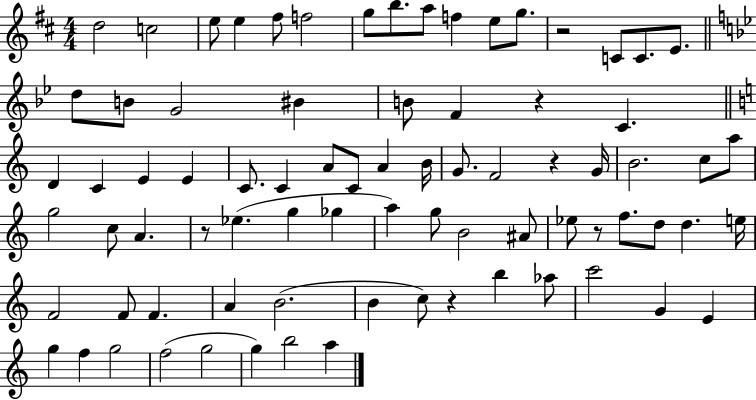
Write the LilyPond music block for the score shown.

{
  \clef treble
  \numericTimeSignature
  \time 4/4
  \key d \major
  d''2 c''2 | e''8 e''4 fis''8 f''2 | g''8 b''8. a''8 f''4 e''8 g''8. | r2 c'8 c'8. e'8. | \break \bar "||" \break \key bes \major d''8 b'8 g'2 bis'4 | b'8 f'4 r4 c'4. | \bar "||" \break \key c \major d'4 c'4 e'4 e'4 | c'8. c'4 a'8 c'8 a'4 b'16 | g'8. f'2 r4 g'16 | b'2. c''8 a''8 | \break g''2 c''8 a'4. | r8 ees''4.( g''4 ges''4 | a''4) g''8 b'2 ais'8 | ees''8 r8 f''8. d''8 d''4. e''16 | \break f'2 f'8 f'4. | a'4 b'2.( | b'4 c''8) r4 b''4 aes''8 | c'''2 g'4 e'4 | \break g''4 f''4 g''2 | f''2( g''2 | g''4) b''2 a''4 | \bar "|."
}